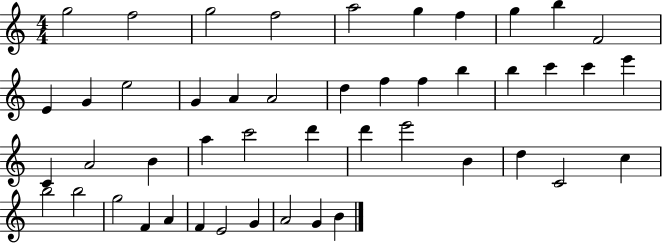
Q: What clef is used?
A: treble